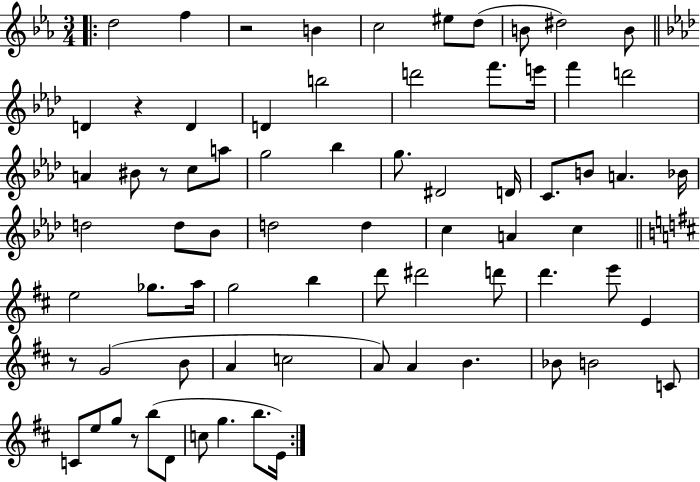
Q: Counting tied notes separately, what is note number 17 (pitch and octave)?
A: F6